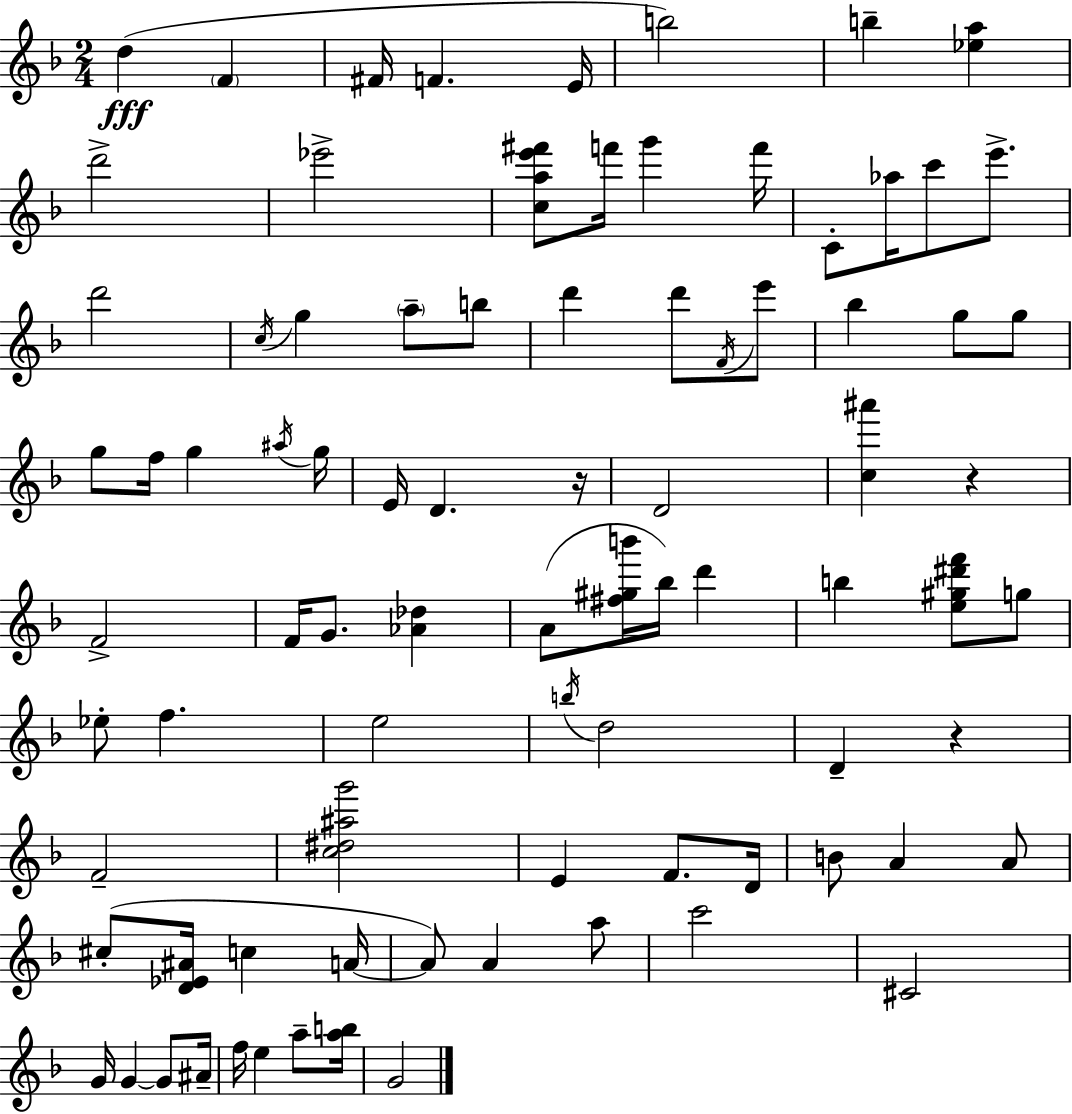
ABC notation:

X:1
T:
M:2/4
L:1/8
K:Dm
(!fff!d2 F2 | ^F/2 =F3 E/2 | =b4) | !tenuto!=b2 [_ea]2 |
!accent!d'4 | !accent!_e'4 | [cae'^f'] =f'/2 g'2 =f'/2 | .C _a/2 c' !accent!e'3/2 |
d'4 | {/c/2} g2 !tenuto!a =b | d'2 d' {/F/2} e' | b2 g g |
g f/2 g2 {/^a/2} g/2 | E/2 D3 z/2 | D4 | [c^a']2 z2 |
!accent!F4 | F/2 G3/2 [_A_d]2 | (A [^f^g=b']/2 _b/2) d'2 | =b2 [e^g^d'f'] =g |
._e f3 | e4 | {/=b/2} d4 | !tenuto!D2 z2 |
!tenuto!F4 | [c^d^ag']4 | E2 F3/2 D/2 | =B A2 A |
(.^c [D_E^A]/2 =c2 =A/2- | A) A2 a | c'4 | ^C4 |
G/2 G2- G !tenuto!^A/2 | f/2 e2 !tenuto!a [a=b]/2 | G4 |]